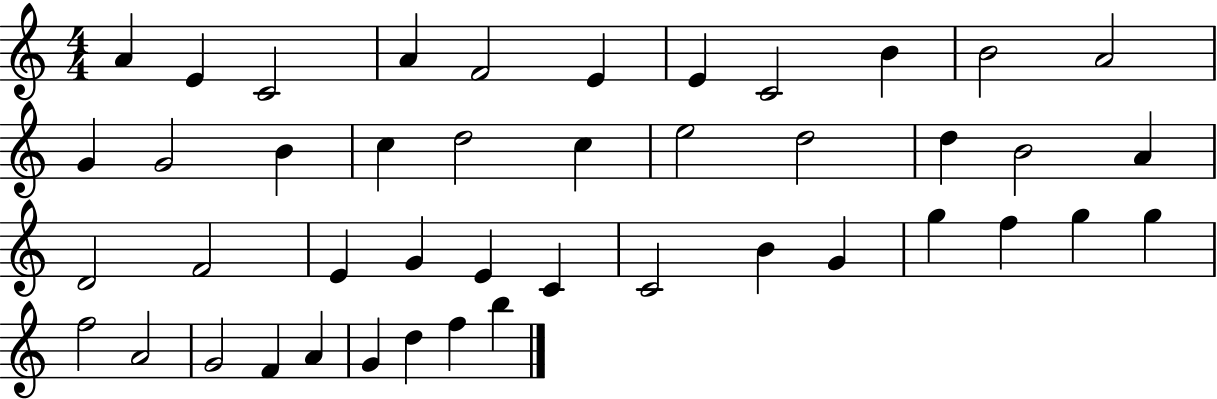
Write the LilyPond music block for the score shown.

{
  \clef treble
  \numericTimeSignature
  \time 4/4
  \key c \major
  a'4 e'4 c'2 | a'4 f'2 e'4 | e'4 c'2 b'4 | b'2 a'2 | \break g'4 g'2 b'4 | c''4 d''2 c''4 | e''2 d''2 | d''4 b'2 a'4 | \break d'2 f'2 | e'4 g'4 e'4 c'4 | c'2 b'4 g'4 | g''4 f''4 g''4 g''4 | \break f''2 a'2 | g'2 f'4 a'4 | g'4 d''4 f''4 b''4 | \bar "|."
}